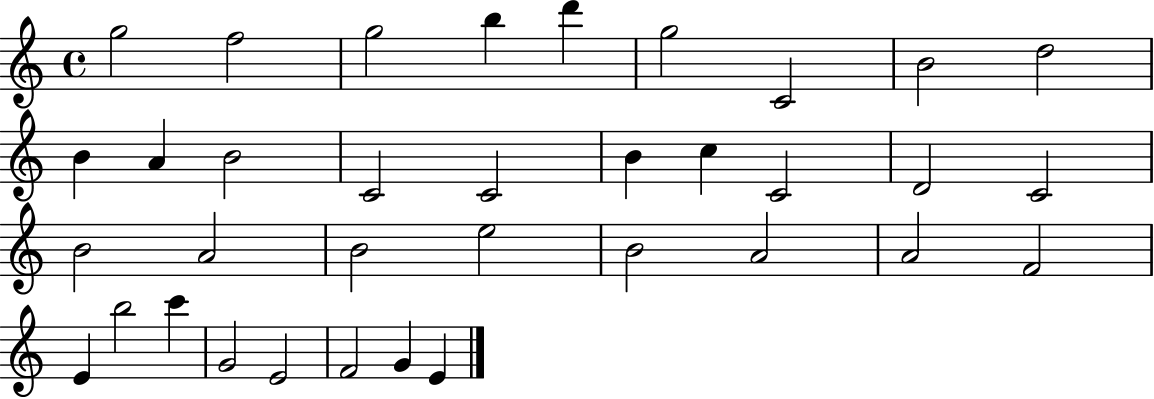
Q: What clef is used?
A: treble